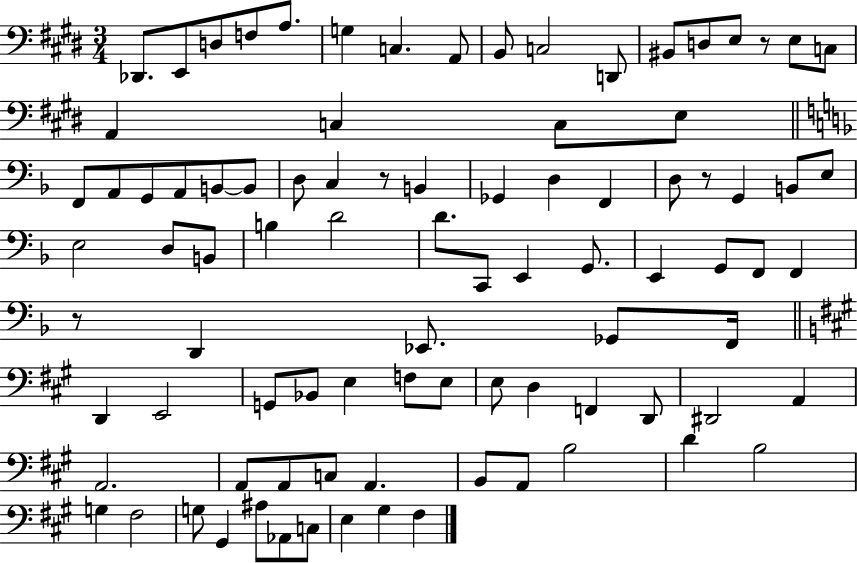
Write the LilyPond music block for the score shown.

{
  \clef bass
  \numericTimeSignature
  \time 3/4
  \key e \major
  des,8. e,8 d8 f8 a8. | g4 c4. a,8 | b,8 c2 d,8 | bis,8 d8 e8 r8 e8 c8 | \break a,4 c4 c8 e8 | \bar "||" \break \key d \minor f,8 a,8 g,8 a,8 b,8~ b,8 | d8 c4 r8 b,4 | ges,4 d4 f,4 | d8 r8 g,4 b,8 e8 | \break e2 d8 b,8 | b4 d'2 | d'8. c,8 e,4 g,8. | e,4 g,8 f,8 f,4 | \break r8 d,4 ees,8. ges,8 f,16 | \bar "||" \break \key a \major d,4 e,2 | g,8 bes,8 e4 f8 e8 | e8 d4 f,4 d,8 | dis,2 a,4 | \break a,2. | a,8 a,8 c8 a,4. | b,8 a,8 b2 | d'4 b2 | \break g4 fis2 | g8 gis,4 ais8 aes,8 c8 | e4 gis4 fis4 | \bar "|."
}